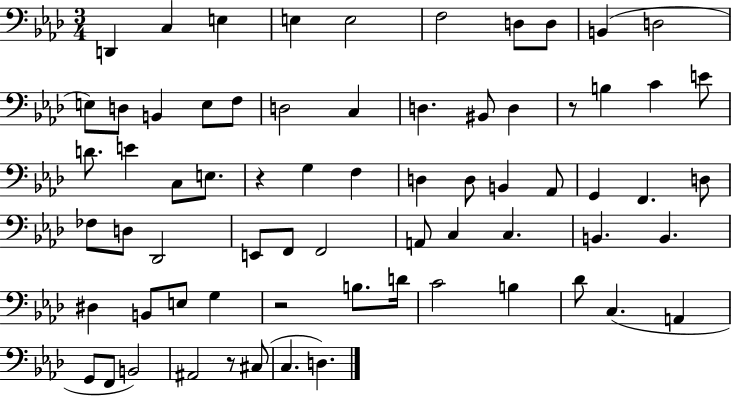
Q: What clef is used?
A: bass